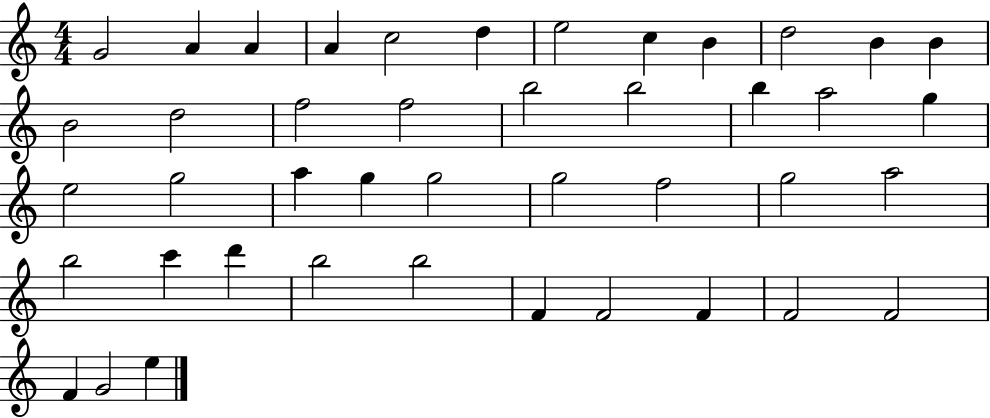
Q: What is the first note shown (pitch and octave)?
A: G4